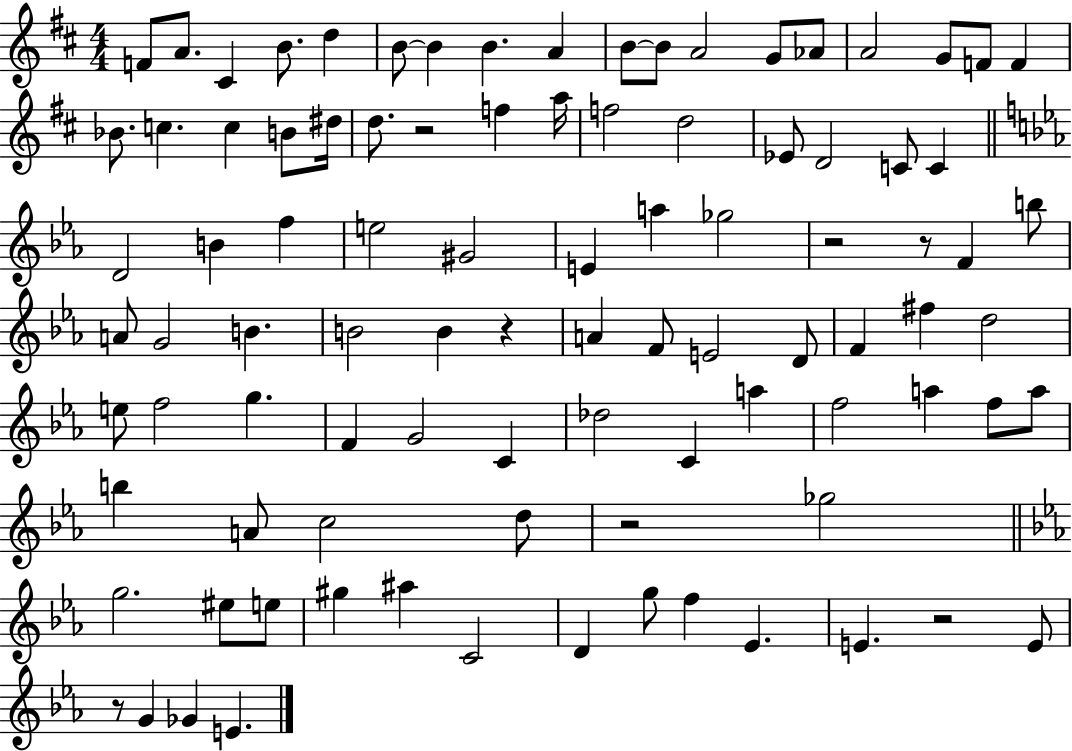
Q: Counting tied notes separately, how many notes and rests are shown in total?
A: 94